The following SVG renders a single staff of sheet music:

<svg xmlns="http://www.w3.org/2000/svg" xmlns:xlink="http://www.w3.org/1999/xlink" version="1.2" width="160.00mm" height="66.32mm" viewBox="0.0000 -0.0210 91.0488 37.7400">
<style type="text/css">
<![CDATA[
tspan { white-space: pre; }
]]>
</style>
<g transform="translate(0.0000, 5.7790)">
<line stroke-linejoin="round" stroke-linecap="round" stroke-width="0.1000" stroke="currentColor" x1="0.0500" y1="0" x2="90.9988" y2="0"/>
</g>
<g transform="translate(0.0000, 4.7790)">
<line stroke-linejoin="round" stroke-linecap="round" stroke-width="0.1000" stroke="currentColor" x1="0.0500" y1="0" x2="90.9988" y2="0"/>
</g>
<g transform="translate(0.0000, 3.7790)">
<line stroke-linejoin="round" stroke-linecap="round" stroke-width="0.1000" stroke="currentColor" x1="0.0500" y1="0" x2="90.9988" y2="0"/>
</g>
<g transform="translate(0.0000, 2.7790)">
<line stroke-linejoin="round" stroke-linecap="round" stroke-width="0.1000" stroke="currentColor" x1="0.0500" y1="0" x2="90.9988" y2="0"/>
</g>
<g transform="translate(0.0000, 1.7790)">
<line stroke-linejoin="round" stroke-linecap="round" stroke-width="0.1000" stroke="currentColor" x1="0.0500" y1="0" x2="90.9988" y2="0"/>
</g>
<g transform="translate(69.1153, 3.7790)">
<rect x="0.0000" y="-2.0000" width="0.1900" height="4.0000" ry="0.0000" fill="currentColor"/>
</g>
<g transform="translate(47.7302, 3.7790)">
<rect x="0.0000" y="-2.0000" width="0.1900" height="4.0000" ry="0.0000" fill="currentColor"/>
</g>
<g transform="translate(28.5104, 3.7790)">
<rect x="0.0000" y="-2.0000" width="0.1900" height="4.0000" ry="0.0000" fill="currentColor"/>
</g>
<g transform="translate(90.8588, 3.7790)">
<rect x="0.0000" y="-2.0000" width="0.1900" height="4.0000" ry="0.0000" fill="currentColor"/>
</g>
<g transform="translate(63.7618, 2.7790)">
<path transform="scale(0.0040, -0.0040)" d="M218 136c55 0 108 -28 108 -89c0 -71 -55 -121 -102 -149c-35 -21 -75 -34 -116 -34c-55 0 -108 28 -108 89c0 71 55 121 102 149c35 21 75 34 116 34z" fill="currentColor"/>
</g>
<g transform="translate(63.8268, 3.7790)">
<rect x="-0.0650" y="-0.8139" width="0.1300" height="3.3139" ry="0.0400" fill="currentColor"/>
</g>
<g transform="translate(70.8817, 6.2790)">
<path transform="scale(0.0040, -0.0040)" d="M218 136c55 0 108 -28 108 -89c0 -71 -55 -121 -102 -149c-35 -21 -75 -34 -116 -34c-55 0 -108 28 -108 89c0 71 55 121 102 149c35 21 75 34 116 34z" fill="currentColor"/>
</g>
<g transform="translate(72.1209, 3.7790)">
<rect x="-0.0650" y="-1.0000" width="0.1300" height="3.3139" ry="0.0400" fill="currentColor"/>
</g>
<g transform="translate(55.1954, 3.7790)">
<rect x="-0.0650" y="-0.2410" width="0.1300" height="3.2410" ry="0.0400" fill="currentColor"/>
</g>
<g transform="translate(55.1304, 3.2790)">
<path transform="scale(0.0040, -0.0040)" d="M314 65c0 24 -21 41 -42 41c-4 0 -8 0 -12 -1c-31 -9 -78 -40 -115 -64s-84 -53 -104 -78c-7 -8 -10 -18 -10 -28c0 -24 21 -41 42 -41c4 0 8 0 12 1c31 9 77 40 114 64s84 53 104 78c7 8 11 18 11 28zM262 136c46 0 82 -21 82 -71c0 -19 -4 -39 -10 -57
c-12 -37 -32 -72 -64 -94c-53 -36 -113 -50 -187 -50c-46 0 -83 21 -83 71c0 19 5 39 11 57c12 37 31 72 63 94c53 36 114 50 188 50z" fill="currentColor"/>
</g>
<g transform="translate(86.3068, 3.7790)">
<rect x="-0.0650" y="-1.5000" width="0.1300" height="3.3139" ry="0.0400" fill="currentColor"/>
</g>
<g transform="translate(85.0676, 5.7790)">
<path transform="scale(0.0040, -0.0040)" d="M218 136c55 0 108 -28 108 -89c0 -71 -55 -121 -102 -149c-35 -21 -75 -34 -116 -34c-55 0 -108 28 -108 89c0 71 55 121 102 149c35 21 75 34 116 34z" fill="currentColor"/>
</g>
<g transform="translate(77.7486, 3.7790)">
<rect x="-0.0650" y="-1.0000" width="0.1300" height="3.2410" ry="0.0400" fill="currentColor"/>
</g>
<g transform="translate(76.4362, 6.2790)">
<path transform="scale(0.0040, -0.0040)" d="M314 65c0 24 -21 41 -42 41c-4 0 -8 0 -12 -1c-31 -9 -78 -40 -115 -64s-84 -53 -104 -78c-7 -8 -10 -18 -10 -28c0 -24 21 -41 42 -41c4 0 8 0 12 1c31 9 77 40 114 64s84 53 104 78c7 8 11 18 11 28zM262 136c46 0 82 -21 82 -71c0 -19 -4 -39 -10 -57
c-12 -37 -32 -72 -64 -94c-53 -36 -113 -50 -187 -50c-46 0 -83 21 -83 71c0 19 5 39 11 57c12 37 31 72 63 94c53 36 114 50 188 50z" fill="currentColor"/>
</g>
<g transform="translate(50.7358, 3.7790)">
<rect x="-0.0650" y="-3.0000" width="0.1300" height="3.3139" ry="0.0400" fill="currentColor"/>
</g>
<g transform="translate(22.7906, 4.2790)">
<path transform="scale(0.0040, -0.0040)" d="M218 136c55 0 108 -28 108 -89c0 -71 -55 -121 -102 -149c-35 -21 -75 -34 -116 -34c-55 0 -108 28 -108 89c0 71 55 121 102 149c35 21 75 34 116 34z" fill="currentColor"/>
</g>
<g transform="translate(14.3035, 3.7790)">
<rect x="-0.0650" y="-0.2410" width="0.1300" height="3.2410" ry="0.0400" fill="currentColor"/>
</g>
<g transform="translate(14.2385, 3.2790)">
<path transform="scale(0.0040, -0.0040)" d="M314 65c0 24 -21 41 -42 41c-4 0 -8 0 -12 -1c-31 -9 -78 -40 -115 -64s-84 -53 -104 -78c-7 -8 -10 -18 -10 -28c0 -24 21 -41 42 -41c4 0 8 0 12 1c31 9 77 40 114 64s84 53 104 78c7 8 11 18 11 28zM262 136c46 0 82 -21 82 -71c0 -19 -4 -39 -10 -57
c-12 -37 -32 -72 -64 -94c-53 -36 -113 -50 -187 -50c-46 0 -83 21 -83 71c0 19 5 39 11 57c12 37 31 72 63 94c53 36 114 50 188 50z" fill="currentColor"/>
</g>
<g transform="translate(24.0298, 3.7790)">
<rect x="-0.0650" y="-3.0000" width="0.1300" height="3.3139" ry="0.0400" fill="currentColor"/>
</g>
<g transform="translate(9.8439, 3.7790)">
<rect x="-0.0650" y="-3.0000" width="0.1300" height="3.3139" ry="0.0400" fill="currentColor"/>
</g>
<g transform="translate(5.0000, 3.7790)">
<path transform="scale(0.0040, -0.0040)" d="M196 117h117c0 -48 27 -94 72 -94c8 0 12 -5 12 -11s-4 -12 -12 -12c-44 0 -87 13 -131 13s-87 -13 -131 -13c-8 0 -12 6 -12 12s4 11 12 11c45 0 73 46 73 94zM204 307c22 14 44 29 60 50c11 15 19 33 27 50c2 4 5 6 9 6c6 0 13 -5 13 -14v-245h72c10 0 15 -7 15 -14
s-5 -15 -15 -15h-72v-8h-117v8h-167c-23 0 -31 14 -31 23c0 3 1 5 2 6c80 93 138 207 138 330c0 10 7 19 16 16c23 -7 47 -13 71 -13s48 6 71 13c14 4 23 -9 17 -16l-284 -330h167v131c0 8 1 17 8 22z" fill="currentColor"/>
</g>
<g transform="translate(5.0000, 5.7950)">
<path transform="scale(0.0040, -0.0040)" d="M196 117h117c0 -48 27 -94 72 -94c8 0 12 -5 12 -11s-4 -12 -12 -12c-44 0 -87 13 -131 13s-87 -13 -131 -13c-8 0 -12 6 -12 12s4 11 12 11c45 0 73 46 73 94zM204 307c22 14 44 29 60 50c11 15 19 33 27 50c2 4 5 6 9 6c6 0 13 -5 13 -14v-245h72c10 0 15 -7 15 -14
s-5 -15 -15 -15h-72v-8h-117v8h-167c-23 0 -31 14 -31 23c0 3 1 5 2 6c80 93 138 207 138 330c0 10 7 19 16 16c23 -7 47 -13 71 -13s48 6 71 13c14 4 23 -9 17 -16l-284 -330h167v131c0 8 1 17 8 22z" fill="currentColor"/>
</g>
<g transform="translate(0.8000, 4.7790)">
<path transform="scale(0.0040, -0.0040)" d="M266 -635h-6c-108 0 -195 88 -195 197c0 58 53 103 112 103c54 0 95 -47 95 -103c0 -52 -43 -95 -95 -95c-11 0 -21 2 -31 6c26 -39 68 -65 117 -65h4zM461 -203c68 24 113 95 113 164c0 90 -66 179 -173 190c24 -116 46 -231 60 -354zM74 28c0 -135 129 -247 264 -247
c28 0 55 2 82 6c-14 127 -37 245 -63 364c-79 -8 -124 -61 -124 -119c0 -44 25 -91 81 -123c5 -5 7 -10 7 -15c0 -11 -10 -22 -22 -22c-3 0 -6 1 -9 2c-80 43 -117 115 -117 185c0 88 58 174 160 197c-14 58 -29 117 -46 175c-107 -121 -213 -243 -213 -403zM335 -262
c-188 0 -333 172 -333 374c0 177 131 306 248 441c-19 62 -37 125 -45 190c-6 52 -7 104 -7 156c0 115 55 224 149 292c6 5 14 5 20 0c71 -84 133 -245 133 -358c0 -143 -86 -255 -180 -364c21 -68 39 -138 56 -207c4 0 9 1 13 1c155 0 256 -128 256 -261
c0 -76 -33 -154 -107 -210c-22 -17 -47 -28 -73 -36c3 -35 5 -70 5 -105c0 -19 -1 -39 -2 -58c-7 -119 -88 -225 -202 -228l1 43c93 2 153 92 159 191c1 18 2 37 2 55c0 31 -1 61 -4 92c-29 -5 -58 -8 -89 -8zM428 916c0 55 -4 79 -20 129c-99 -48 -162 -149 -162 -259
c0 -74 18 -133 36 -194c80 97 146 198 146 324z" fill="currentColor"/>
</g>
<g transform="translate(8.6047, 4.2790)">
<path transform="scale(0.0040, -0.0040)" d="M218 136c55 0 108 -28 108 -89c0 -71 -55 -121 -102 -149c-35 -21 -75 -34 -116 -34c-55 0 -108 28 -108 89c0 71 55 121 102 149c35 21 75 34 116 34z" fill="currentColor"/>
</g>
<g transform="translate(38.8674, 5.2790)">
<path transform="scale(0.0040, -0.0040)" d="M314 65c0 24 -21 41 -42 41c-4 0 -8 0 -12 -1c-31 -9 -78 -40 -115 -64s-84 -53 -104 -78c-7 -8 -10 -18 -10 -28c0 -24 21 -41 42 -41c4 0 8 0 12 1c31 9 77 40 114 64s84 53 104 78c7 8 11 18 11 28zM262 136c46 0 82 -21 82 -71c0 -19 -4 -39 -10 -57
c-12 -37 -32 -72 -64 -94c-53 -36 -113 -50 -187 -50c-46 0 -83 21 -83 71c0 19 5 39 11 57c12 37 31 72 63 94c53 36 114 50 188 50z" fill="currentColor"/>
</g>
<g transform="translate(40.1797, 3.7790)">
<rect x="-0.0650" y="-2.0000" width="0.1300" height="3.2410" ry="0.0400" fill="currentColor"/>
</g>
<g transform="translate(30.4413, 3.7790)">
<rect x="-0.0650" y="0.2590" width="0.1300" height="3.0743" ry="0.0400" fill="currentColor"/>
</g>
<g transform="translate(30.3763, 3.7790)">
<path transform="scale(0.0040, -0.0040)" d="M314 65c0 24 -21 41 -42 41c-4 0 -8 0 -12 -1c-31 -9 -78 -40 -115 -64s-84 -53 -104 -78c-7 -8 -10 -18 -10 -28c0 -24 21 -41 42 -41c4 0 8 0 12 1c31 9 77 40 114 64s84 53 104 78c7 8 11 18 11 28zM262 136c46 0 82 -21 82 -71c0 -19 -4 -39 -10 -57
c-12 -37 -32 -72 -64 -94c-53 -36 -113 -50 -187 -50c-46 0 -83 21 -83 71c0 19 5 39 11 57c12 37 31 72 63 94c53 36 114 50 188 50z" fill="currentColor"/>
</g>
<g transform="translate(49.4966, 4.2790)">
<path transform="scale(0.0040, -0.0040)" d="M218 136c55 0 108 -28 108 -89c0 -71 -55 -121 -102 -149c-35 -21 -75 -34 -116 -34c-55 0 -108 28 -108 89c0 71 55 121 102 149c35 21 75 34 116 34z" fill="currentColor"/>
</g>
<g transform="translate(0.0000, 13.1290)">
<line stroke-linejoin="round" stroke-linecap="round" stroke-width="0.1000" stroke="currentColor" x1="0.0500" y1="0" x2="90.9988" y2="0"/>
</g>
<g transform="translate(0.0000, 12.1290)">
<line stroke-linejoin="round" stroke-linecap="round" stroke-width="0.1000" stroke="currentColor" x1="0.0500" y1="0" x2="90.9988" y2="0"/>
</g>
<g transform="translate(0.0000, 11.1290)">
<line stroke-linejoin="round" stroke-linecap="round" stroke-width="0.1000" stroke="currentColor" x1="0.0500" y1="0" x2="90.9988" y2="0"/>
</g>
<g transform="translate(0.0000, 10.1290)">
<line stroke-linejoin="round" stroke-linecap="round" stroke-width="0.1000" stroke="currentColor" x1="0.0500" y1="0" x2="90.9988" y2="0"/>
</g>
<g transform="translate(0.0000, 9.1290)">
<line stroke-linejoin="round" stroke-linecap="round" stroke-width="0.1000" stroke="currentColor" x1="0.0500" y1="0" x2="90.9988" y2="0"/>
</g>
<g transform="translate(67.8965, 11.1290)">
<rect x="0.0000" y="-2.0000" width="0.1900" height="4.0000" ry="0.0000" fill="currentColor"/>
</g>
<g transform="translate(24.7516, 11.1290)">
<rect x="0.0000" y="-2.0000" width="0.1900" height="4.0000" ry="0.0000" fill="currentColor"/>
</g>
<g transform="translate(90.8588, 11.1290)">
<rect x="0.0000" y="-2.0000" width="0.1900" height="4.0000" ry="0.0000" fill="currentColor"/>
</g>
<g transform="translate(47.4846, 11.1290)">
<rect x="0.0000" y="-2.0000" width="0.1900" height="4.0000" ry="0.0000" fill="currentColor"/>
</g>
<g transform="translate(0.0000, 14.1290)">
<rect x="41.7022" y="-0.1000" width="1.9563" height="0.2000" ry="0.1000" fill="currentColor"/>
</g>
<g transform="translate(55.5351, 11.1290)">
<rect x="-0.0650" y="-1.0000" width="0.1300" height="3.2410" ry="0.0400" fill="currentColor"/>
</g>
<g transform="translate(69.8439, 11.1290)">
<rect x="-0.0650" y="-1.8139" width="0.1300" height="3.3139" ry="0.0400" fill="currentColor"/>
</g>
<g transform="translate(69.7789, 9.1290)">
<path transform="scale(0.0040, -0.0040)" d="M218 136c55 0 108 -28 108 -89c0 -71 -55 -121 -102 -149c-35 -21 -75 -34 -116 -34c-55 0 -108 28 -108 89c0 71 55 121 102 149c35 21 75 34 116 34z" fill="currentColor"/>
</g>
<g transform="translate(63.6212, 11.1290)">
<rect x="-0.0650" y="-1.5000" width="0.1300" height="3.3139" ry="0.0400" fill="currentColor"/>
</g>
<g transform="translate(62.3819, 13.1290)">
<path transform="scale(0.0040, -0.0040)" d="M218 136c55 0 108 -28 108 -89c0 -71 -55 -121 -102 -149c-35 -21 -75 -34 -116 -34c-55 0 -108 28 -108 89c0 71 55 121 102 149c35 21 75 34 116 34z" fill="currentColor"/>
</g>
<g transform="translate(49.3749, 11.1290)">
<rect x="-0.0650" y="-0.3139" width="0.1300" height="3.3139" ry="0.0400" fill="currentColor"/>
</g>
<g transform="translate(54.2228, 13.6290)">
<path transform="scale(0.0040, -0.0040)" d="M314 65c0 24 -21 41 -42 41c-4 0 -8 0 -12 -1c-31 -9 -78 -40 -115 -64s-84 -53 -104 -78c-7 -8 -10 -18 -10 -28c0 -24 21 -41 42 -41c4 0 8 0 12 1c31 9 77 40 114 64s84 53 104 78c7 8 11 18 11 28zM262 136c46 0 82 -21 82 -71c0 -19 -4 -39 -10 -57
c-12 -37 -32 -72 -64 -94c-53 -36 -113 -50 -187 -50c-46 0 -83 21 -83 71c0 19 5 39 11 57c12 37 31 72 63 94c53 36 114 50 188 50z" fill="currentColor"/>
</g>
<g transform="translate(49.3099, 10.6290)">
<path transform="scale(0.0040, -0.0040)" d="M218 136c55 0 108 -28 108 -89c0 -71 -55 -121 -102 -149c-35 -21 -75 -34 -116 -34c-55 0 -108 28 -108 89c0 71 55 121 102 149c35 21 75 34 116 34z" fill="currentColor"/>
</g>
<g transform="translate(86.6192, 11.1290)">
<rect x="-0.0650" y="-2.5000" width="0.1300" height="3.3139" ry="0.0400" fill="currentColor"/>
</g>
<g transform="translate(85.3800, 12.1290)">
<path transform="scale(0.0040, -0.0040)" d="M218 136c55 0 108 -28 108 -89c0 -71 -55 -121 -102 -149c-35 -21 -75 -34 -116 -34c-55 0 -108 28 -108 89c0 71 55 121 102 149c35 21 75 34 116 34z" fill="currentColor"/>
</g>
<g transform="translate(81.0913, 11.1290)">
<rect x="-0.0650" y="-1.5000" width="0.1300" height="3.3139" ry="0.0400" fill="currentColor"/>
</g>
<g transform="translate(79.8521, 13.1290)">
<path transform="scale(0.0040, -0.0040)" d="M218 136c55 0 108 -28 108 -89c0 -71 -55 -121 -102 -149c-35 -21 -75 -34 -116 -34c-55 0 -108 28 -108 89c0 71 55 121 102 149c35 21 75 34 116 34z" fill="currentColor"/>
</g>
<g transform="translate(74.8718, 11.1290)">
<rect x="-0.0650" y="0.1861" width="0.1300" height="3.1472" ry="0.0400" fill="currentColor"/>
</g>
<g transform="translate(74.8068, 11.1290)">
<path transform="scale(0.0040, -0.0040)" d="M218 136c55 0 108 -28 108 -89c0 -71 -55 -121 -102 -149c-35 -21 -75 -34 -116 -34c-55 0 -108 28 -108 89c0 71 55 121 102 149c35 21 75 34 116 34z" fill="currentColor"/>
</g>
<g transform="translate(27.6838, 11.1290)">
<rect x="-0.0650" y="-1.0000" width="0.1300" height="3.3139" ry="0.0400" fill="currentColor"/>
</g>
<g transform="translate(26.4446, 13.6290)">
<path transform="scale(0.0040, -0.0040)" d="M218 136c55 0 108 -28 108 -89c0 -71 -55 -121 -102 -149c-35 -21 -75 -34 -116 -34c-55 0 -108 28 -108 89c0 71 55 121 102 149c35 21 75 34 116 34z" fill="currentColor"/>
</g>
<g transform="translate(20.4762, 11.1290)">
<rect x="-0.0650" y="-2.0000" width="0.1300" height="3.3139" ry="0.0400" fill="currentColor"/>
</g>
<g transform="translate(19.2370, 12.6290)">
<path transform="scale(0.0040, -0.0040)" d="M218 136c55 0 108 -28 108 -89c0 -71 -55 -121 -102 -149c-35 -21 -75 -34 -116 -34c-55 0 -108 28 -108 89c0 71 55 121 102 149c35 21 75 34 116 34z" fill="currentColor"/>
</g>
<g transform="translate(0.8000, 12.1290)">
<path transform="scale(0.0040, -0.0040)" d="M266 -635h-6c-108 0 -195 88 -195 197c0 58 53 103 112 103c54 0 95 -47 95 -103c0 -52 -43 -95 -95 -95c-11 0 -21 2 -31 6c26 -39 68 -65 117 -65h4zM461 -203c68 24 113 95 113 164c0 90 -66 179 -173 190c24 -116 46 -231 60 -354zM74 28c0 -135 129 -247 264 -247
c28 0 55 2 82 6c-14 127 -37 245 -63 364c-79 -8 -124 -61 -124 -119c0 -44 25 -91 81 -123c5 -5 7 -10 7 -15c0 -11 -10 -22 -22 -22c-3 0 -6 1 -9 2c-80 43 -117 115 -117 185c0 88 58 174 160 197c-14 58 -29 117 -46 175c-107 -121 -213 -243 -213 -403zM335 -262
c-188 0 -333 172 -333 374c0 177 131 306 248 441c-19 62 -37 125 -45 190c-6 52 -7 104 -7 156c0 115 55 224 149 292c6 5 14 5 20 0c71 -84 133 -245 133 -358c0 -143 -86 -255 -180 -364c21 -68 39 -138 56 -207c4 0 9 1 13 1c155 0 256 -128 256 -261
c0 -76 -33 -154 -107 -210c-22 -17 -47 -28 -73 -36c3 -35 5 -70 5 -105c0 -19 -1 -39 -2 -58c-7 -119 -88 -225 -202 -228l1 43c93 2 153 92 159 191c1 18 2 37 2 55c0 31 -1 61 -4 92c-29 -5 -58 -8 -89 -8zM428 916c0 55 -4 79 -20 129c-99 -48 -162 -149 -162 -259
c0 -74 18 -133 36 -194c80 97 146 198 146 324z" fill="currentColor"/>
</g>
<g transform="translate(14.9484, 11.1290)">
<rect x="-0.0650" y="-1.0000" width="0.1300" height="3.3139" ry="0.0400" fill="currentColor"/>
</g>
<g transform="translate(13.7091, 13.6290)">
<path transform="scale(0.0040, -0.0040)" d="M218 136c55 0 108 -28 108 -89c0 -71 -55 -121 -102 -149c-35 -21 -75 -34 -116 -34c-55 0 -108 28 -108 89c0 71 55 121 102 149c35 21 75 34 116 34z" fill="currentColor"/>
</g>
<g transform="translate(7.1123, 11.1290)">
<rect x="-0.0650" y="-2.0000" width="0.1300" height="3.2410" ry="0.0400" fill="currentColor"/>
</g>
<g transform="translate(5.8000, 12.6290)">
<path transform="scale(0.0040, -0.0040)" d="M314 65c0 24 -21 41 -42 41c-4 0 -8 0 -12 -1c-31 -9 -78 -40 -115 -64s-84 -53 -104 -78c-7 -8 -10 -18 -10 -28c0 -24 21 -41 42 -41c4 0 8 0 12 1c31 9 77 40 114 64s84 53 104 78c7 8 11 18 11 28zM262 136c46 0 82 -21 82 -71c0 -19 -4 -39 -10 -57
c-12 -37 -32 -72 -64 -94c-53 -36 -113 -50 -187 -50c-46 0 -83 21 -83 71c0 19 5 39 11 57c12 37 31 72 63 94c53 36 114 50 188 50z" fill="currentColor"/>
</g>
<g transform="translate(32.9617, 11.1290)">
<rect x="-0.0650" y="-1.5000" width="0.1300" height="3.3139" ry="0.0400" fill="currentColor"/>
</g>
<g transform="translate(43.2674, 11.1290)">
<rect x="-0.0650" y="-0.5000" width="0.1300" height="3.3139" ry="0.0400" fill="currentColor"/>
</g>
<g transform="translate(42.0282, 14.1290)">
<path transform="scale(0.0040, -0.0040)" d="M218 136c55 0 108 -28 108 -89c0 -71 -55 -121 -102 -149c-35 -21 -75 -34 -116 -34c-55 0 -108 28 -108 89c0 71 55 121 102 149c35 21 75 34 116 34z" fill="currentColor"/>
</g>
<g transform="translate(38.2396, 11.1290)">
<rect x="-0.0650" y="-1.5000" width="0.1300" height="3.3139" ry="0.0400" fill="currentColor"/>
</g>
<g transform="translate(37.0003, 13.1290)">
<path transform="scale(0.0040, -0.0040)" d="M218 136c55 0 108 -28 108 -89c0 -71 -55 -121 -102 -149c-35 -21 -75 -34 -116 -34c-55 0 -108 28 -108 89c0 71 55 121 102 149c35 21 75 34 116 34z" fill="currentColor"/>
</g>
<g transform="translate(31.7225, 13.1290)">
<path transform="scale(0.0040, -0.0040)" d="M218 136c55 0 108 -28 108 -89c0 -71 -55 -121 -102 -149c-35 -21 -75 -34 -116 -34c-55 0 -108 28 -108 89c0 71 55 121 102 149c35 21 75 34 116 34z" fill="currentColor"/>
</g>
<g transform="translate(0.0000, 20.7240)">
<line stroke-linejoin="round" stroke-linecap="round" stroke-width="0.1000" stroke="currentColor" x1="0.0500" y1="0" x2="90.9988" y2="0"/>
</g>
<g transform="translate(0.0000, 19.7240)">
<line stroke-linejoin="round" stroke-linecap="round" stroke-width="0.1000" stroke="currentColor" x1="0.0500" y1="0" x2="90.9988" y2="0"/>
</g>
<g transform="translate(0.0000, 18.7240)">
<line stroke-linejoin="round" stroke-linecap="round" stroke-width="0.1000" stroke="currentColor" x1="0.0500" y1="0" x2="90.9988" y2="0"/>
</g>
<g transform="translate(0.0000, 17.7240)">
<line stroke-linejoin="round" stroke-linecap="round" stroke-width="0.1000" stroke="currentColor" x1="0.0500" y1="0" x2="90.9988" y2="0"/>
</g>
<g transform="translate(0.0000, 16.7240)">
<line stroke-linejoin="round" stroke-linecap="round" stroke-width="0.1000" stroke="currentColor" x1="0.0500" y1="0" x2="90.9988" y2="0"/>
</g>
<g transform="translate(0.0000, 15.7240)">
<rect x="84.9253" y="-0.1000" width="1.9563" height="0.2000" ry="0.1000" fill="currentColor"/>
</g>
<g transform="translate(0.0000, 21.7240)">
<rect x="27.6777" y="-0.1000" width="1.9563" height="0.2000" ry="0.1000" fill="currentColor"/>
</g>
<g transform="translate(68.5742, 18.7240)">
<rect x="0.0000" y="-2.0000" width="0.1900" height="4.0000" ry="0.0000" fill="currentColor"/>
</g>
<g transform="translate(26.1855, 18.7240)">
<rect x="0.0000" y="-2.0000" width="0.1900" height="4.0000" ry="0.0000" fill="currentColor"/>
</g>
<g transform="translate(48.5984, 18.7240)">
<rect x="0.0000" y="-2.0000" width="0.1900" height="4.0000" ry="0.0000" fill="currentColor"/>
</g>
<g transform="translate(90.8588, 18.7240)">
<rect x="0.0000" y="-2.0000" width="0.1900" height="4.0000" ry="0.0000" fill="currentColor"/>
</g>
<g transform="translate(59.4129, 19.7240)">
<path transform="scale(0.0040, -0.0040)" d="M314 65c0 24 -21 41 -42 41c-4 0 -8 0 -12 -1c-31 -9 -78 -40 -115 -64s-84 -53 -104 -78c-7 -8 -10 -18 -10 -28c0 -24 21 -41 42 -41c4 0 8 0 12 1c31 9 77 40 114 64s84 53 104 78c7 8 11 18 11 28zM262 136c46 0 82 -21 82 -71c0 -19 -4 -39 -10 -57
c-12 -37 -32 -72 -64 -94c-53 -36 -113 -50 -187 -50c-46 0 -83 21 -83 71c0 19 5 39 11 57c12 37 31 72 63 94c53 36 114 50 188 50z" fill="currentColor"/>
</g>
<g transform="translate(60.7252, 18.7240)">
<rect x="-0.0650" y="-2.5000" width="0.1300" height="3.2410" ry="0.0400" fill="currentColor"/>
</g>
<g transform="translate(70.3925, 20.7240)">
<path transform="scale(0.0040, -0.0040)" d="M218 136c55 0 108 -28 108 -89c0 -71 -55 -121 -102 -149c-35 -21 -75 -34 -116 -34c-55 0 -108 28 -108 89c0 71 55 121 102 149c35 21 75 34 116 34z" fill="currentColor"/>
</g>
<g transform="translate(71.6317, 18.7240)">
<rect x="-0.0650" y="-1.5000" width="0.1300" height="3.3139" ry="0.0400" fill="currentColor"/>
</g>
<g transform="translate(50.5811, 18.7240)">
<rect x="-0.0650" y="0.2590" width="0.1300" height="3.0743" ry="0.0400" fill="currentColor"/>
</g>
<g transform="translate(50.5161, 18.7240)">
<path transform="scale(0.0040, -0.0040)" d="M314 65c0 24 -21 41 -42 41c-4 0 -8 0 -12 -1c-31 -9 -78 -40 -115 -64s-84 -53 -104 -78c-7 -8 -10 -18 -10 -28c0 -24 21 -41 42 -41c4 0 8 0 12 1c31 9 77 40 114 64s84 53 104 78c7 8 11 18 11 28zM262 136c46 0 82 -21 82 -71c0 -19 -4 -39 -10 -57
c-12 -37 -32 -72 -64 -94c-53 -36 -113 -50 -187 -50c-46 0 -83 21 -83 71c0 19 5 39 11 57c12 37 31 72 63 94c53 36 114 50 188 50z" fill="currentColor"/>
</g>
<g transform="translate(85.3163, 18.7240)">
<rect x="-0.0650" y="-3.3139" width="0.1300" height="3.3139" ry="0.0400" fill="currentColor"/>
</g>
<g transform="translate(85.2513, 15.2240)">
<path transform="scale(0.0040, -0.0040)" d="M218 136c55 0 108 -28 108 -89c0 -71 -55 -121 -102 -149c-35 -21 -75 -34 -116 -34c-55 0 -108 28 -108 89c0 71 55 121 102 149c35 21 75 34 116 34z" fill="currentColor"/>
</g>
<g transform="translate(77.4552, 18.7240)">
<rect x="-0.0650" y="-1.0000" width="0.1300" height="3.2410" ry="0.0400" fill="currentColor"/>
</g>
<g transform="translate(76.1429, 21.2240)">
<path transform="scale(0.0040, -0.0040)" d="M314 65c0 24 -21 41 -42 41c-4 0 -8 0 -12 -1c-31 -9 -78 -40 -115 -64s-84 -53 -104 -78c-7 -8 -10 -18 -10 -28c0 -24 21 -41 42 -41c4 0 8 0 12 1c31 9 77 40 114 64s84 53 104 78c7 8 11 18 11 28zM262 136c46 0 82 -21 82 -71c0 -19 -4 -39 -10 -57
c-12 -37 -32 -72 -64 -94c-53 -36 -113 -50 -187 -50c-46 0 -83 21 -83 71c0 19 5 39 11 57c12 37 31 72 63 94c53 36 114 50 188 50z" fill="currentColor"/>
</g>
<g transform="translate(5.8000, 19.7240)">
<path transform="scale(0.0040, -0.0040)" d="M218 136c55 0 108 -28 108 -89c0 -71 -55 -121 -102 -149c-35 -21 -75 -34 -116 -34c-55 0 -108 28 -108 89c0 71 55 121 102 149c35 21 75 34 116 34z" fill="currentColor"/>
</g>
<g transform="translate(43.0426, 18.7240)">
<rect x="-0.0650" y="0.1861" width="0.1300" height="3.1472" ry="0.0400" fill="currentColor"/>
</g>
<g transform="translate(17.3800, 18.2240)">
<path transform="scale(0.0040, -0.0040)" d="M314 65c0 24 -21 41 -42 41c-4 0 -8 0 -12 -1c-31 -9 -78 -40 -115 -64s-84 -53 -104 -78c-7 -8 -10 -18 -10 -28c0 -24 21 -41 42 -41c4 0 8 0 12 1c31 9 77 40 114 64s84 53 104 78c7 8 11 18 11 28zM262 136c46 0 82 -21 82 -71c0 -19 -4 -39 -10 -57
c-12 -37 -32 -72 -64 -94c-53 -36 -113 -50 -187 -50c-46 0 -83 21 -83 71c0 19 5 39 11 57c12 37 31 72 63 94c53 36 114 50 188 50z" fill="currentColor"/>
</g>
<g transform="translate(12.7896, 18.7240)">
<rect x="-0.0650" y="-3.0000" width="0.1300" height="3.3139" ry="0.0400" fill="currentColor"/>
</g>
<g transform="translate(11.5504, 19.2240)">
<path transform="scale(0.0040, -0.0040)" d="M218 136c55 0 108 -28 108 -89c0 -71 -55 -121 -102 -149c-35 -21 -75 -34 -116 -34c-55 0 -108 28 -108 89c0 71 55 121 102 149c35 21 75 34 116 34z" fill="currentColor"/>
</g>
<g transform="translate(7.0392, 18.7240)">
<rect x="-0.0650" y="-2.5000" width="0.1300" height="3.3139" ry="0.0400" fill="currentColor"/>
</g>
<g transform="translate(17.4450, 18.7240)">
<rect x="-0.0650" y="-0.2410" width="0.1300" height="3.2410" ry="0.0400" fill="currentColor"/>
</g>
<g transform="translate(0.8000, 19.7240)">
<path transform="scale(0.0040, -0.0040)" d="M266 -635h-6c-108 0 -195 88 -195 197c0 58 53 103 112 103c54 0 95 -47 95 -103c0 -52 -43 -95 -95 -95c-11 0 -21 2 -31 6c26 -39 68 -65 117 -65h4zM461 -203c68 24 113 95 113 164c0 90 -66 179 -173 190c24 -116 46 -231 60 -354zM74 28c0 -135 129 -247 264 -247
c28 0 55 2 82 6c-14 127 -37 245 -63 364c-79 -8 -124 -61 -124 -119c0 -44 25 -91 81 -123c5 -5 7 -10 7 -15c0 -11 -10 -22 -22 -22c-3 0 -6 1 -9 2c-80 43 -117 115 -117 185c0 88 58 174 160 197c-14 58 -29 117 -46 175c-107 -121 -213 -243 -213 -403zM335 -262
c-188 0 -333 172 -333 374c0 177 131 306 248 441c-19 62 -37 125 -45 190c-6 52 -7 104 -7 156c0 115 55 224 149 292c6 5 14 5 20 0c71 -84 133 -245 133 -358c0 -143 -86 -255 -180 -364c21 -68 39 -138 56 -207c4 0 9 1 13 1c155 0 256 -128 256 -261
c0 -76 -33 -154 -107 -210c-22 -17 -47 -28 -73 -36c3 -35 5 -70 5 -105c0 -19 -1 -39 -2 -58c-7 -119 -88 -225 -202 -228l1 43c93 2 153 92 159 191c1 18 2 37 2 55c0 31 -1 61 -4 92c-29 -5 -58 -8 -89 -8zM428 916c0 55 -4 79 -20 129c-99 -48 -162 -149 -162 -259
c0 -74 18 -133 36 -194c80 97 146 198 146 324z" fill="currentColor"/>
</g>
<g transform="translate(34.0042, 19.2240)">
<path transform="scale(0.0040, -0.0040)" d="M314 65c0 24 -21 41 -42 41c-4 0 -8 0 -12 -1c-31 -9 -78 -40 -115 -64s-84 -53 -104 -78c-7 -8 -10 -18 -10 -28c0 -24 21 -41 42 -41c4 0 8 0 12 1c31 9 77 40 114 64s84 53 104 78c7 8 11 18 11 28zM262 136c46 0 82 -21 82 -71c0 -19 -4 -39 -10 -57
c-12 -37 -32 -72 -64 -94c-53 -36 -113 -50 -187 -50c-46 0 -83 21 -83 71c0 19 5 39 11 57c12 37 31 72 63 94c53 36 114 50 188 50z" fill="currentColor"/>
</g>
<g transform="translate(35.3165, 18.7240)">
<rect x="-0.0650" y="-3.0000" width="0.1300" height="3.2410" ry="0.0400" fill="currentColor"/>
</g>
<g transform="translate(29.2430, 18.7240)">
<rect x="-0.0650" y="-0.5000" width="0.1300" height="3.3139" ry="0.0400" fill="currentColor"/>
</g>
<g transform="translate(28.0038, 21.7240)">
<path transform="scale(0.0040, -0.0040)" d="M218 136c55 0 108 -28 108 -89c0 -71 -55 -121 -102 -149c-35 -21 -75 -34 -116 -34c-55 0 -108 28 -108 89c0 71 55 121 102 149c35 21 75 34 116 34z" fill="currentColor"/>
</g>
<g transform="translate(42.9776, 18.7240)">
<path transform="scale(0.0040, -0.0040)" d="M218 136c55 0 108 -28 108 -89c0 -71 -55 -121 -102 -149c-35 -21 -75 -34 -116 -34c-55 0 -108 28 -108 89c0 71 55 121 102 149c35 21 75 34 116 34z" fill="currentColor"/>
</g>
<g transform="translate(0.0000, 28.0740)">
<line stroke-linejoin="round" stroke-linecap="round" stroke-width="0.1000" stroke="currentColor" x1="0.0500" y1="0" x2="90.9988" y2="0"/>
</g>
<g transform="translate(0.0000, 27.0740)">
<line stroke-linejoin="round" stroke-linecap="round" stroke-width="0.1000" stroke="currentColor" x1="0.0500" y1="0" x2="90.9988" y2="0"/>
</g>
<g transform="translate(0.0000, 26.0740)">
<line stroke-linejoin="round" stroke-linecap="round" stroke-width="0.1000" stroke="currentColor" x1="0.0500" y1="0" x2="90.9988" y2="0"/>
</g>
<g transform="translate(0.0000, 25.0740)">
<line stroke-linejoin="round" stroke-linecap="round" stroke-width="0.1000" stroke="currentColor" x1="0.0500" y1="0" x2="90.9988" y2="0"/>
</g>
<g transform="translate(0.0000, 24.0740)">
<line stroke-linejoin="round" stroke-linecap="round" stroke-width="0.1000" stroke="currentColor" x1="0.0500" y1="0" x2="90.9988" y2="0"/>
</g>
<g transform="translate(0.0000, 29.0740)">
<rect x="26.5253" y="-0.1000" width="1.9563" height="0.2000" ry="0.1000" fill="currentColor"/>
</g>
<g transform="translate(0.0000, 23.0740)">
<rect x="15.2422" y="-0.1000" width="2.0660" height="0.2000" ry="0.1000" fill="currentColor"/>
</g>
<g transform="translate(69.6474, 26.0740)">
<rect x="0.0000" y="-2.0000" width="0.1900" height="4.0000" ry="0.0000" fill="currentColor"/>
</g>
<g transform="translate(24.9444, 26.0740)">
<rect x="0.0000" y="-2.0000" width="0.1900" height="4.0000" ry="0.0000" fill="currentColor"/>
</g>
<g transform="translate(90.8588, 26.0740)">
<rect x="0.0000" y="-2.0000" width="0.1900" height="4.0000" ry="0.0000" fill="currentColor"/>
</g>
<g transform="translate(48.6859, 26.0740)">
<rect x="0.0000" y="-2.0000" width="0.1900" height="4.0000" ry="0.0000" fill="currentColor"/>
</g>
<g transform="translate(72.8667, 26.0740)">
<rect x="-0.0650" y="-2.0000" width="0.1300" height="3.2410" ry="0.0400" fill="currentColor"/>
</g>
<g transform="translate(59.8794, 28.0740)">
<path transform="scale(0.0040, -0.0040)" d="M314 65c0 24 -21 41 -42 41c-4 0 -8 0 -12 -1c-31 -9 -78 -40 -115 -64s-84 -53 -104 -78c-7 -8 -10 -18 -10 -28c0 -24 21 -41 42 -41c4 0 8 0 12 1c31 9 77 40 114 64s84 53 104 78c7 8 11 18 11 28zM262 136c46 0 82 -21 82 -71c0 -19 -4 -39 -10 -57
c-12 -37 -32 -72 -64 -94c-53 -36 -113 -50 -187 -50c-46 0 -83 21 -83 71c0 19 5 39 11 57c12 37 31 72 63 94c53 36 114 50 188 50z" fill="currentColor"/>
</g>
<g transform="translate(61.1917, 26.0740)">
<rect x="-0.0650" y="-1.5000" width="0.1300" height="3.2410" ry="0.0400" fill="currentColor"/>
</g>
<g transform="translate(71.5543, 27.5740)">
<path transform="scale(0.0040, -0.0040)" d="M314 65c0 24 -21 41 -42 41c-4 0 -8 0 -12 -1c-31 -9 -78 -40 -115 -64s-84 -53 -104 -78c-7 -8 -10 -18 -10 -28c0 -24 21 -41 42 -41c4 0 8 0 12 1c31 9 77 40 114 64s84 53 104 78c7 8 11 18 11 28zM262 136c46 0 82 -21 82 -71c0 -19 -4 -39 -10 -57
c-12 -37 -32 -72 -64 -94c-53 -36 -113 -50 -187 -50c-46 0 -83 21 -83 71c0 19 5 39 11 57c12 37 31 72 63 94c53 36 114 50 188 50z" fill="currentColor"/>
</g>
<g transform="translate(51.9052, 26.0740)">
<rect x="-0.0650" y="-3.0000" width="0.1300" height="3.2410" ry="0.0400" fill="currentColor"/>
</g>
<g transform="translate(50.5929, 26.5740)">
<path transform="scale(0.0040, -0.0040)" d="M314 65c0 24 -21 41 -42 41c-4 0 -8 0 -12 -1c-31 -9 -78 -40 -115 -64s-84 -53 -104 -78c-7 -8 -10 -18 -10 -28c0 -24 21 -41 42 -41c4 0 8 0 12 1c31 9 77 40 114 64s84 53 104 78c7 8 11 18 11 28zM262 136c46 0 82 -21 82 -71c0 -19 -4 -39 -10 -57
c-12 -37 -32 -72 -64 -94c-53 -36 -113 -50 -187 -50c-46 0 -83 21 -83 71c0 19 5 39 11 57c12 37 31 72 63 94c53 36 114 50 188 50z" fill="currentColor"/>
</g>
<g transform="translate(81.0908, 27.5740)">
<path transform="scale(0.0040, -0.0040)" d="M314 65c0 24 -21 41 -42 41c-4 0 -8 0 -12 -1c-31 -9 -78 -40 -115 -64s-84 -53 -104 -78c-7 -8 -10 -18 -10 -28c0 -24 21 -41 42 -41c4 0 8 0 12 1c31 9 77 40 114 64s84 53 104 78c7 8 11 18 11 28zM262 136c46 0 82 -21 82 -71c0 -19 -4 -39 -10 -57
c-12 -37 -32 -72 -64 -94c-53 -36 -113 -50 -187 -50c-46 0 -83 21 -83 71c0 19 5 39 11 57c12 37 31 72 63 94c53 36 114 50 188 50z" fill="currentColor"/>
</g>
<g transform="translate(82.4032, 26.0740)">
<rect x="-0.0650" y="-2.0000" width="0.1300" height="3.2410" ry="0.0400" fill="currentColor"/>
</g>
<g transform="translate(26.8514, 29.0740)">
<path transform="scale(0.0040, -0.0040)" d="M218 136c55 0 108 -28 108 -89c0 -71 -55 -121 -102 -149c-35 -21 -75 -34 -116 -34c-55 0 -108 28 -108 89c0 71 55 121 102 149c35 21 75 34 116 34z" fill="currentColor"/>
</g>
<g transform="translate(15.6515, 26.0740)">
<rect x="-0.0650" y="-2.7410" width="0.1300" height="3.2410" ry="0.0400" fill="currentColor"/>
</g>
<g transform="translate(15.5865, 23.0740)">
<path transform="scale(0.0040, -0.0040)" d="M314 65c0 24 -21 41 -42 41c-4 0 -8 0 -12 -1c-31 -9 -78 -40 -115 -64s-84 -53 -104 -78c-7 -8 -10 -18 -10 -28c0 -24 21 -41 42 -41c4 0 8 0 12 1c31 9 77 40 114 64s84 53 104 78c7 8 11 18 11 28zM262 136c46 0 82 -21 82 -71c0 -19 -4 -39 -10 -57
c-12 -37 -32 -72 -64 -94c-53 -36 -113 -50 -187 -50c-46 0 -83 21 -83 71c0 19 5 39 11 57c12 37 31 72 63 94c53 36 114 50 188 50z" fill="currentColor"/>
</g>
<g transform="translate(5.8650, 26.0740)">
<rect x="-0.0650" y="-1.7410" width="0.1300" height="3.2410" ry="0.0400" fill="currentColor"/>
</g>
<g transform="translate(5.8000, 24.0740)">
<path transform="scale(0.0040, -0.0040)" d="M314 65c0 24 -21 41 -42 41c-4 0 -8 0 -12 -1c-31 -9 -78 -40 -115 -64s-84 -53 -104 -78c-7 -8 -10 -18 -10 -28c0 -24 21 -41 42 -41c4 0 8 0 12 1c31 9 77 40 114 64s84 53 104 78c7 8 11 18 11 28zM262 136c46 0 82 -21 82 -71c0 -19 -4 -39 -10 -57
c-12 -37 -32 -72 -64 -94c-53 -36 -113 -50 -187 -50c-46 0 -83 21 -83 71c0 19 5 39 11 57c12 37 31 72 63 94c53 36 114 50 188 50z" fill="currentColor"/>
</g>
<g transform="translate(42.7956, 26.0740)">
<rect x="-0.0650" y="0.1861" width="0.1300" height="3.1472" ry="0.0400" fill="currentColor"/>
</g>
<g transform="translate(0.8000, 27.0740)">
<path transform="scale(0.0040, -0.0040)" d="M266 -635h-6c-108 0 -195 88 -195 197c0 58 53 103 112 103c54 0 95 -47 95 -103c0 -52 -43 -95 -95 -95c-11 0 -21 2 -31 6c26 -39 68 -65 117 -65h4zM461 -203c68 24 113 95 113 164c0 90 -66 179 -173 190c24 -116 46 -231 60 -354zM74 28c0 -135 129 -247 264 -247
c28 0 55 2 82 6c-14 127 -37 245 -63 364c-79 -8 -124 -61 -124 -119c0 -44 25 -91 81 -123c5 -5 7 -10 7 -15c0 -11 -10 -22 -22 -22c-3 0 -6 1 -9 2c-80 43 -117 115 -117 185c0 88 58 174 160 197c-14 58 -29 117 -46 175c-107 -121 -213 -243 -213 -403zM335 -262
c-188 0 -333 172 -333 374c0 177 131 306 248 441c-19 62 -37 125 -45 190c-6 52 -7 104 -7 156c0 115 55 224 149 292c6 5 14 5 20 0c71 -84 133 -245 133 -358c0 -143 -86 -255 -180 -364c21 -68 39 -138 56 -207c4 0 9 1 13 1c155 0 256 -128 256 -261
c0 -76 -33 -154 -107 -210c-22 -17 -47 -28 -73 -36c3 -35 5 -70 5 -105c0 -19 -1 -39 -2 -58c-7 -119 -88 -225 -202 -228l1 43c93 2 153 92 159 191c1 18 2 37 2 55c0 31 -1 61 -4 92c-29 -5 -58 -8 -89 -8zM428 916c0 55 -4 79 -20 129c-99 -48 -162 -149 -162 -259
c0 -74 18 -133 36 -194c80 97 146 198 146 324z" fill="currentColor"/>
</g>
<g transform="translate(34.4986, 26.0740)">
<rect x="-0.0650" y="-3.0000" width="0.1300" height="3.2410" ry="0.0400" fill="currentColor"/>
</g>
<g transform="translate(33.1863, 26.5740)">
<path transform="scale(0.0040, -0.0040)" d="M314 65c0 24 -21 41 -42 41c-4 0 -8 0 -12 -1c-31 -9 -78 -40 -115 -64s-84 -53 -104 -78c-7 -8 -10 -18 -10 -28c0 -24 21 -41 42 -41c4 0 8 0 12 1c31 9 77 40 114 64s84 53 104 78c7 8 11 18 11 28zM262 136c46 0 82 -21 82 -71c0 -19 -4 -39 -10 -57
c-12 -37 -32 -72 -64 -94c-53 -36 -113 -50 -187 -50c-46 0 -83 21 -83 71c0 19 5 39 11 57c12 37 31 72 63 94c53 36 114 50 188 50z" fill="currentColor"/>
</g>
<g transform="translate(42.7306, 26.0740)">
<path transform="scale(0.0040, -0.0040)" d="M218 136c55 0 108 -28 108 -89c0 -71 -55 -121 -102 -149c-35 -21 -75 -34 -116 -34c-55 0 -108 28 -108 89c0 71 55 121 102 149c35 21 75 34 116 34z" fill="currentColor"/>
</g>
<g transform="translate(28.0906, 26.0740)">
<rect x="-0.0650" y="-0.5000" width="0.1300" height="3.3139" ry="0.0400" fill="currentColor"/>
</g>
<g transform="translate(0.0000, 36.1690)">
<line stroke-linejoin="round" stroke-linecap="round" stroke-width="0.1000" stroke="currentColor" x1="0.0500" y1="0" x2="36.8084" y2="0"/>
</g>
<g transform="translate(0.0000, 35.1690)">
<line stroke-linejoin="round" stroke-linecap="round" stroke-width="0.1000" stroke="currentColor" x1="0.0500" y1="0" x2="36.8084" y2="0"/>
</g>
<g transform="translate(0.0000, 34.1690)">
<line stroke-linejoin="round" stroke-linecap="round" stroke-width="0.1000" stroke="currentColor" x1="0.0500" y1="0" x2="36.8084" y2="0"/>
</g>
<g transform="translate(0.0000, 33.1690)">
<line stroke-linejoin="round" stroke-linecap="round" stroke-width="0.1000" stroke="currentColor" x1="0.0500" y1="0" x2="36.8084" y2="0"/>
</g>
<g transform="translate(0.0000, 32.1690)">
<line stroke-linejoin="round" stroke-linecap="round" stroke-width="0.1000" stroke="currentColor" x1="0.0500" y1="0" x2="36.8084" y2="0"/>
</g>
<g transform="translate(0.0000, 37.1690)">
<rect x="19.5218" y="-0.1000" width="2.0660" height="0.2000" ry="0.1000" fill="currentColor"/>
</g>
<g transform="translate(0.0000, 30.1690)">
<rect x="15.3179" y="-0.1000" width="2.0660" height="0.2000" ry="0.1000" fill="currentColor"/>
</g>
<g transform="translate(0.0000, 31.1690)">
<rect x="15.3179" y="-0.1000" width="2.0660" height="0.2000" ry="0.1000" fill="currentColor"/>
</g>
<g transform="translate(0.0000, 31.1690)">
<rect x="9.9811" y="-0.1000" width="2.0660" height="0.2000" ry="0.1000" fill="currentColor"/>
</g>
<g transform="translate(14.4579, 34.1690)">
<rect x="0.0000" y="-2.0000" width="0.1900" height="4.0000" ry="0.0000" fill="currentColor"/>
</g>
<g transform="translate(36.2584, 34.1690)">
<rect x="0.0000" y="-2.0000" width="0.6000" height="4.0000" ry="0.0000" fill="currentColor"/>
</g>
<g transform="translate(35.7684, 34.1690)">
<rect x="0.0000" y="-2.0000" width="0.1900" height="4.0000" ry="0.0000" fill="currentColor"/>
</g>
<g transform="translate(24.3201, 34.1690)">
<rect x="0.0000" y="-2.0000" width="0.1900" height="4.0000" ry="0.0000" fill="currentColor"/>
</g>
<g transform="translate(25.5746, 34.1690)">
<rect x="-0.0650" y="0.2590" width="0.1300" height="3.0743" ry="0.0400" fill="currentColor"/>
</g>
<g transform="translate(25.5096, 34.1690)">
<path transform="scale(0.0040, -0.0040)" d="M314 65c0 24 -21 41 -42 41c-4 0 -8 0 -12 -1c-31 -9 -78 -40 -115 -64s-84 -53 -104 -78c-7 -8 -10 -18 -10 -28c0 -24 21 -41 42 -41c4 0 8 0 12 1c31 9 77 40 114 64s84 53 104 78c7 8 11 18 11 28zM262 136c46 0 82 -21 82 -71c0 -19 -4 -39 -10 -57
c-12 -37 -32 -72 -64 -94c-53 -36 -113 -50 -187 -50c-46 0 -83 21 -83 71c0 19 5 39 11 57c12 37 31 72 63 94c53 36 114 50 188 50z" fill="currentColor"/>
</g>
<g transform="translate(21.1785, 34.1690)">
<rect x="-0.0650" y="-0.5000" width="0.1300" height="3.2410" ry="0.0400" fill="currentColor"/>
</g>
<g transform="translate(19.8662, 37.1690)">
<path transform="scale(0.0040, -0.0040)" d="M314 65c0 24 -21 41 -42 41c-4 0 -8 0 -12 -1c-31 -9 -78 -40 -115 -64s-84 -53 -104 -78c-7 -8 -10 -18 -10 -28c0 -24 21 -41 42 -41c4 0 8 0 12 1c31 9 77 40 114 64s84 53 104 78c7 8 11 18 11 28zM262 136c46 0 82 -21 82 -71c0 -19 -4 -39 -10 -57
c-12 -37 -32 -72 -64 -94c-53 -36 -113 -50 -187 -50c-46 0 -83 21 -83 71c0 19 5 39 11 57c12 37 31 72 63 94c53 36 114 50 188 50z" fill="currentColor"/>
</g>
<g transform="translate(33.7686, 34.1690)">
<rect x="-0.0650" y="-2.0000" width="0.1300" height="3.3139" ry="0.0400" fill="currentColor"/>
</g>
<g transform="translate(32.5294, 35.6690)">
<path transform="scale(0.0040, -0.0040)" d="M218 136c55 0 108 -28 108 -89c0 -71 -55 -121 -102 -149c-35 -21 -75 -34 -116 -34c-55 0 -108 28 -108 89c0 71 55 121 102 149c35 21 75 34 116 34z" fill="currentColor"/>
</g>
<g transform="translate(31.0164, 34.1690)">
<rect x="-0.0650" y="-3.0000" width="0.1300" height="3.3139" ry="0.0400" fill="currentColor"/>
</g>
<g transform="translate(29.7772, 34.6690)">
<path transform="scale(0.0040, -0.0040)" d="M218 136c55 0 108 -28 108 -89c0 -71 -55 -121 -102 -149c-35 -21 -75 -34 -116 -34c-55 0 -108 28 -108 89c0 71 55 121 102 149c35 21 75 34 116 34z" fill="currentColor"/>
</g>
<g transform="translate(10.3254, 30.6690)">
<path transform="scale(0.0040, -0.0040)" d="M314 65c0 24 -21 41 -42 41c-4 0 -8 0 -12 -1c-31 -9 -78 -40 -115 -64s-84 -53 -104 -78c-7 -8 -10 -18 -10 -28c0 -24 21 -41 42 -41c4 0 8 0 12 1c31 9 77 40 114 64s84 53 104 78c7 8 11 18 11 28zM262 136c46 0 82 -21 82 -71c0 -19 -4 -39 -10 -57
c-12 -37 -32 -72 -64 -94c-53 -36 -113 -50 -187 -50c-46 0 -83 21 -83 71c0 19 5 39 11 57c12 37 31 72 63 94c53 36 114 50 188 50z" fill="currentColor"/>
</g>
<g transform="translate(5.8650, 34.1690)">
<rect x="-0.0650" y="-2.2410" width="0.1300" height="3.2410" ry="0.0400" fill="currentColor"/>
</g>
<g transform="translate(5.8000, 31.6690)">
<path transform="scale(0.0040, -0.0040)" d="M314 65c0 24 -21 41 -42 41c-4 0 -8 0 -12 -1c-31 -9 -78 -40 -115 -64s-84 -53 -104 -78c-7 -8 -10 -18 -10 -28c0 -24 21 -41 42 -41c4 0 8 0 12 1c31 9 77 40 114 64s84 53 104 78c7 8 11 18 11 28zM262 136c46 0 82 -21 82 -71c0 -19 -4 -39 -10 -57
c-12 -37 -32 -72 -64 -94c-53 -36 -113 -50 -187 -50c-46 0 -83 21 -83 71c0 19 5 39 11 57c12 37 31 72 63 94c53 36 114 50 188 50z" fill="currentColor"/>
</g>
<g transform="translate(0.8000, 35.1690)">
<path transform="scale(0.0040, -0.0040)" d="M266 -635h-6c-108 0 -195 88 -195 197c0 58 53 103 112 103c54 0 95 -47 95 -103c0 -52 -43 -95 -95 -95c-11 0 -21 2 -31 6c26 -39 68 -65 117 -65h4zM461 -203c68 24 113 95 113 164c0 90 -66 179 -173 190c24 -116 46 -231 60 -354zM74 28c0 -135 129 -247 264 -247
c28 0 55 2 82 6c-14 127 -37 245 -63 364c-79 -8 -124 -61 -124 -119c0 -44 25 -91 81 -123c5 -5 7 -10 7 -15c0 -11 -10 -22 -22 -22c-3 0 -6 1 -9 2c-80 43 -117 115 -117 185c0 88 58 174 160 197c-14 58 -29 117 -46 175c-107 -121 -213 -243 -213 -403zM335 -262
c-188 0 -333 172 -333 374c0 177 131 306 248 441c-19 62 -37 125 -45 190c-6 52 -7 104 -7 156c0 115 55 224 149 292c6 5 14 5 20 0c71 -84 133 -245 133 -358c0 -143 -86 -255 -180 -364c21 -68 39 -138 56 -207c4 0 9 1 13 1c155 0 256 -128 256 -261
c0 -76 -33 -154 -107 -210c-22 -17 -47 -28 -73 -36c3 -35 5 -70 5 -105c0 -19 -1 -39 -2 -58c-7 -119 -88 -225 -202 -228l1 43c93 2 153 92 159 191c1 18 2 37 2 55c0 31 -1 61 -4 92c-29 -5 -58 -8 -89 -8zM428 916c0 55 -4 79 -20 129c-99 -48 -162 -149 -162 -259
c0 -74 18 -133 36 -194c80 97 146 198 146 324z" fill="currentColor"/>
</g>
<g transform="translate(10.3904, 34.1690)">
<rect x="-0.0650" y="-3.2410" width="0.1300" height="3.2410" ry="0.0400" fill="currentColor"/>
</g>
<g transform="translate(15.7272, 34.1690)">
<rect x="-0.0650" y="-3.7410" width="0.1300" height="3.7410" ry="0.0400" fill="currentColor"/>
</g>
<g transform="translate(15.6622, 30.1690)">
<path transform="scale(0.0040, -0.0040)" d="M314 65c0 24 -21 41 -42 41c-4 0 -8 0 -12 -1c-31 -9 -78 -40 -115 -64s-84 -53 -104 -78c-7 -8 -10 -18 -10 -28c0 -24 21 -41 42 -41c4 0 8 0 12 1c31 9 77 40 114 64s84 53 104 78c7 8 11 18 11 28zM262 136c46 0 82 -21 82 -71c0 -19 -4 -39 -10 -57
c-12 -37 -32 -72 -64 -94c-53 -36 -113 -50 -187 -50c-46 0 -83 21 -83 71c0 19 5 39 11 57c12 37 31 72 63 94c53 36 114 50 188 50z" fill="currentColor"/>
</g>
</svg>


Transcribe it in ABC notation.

X:1
T:
M:4/4
L:1/8
K:C
A2 c4 A2 | B4 F4 | A2 c4 d2 | D2 D4 E2 |
F4 D2 F2 | D2 E2 E2 C2 | c2 D4 E2 | f2 B2 E2 G2 |
G2 A2 c4 | C2 A4 B2 | B4 G4 | E2 D4 b2 |
f4 a4 | C2 A4 B2 | A4 E4 | F4 F4 |
g4 b4 | c'4 C4 | B4 A2 F2 |]